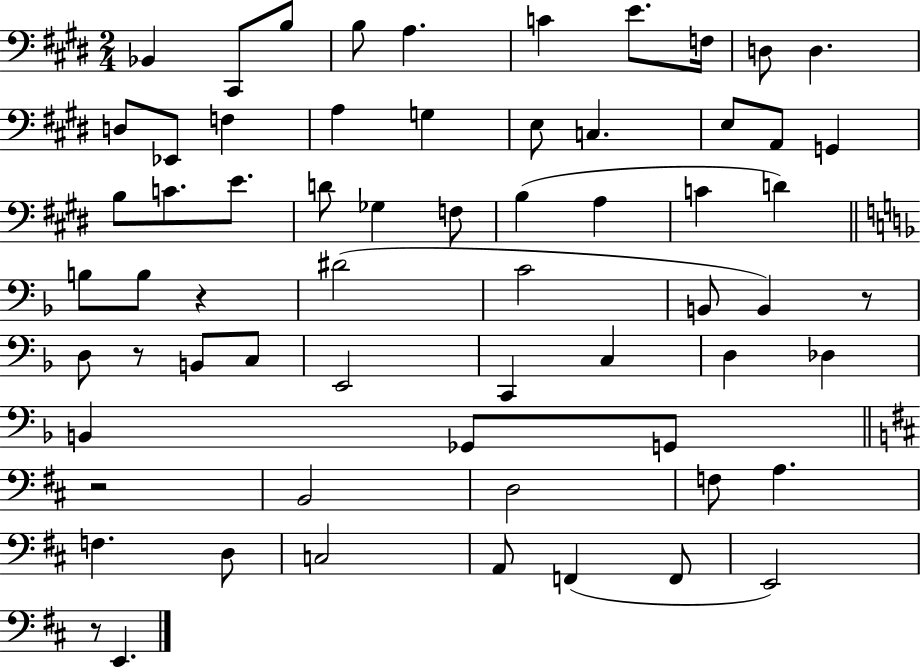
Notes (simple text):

Bb2/q C#2/e B3/e B3/e A3/q. C4/q E4/e. F3/s D3/e D3/q. D3/e Eb2/e F3/q A3/q G3/q E3/e C3/q. E3/e A2/e G2/q B3/e C4/e. E4/e. D4/e Gb3/q F3/e B3/q A3/q C4/q D4/q B3/e B3/e R/q D#4/h C4/h B2/e B2/q R/e D3/e R/e B2/e C3/e E2/h C2/q C3/q D3/q Db3/q B2/q Gb2/e G2/e R/h B2/h D3/h F3/e A3/q. F3/q. D3/e C3/h A2/e F2/q F2/e E2/h R/e E2/q.